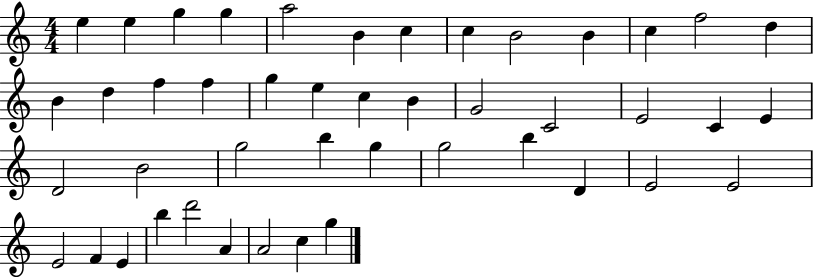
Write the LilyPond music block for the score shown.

{
  \clef treble
  \numericTimeSignature
  \time 4/4
  \key c \major
  e''4 e''4 g''4 g''4 | a''2 b'4 c''4 | c''4 b'2 b'4 | c''4 f''2 d''4 | \break b'4 d''4 f''4 f''4 | g''4 e''4 c''4 b'4 | g'2 c'2 | e'2 c'4 e'4 | \break d'2 b'2 | g''2 b''4 g''4 | g''2 b''4 d'4 | e'2 e'2 | \break e'2 f'4 e'4 | b''4 d'''2 a'4 | a'2 c''4 g''4 | \bar "|."
}